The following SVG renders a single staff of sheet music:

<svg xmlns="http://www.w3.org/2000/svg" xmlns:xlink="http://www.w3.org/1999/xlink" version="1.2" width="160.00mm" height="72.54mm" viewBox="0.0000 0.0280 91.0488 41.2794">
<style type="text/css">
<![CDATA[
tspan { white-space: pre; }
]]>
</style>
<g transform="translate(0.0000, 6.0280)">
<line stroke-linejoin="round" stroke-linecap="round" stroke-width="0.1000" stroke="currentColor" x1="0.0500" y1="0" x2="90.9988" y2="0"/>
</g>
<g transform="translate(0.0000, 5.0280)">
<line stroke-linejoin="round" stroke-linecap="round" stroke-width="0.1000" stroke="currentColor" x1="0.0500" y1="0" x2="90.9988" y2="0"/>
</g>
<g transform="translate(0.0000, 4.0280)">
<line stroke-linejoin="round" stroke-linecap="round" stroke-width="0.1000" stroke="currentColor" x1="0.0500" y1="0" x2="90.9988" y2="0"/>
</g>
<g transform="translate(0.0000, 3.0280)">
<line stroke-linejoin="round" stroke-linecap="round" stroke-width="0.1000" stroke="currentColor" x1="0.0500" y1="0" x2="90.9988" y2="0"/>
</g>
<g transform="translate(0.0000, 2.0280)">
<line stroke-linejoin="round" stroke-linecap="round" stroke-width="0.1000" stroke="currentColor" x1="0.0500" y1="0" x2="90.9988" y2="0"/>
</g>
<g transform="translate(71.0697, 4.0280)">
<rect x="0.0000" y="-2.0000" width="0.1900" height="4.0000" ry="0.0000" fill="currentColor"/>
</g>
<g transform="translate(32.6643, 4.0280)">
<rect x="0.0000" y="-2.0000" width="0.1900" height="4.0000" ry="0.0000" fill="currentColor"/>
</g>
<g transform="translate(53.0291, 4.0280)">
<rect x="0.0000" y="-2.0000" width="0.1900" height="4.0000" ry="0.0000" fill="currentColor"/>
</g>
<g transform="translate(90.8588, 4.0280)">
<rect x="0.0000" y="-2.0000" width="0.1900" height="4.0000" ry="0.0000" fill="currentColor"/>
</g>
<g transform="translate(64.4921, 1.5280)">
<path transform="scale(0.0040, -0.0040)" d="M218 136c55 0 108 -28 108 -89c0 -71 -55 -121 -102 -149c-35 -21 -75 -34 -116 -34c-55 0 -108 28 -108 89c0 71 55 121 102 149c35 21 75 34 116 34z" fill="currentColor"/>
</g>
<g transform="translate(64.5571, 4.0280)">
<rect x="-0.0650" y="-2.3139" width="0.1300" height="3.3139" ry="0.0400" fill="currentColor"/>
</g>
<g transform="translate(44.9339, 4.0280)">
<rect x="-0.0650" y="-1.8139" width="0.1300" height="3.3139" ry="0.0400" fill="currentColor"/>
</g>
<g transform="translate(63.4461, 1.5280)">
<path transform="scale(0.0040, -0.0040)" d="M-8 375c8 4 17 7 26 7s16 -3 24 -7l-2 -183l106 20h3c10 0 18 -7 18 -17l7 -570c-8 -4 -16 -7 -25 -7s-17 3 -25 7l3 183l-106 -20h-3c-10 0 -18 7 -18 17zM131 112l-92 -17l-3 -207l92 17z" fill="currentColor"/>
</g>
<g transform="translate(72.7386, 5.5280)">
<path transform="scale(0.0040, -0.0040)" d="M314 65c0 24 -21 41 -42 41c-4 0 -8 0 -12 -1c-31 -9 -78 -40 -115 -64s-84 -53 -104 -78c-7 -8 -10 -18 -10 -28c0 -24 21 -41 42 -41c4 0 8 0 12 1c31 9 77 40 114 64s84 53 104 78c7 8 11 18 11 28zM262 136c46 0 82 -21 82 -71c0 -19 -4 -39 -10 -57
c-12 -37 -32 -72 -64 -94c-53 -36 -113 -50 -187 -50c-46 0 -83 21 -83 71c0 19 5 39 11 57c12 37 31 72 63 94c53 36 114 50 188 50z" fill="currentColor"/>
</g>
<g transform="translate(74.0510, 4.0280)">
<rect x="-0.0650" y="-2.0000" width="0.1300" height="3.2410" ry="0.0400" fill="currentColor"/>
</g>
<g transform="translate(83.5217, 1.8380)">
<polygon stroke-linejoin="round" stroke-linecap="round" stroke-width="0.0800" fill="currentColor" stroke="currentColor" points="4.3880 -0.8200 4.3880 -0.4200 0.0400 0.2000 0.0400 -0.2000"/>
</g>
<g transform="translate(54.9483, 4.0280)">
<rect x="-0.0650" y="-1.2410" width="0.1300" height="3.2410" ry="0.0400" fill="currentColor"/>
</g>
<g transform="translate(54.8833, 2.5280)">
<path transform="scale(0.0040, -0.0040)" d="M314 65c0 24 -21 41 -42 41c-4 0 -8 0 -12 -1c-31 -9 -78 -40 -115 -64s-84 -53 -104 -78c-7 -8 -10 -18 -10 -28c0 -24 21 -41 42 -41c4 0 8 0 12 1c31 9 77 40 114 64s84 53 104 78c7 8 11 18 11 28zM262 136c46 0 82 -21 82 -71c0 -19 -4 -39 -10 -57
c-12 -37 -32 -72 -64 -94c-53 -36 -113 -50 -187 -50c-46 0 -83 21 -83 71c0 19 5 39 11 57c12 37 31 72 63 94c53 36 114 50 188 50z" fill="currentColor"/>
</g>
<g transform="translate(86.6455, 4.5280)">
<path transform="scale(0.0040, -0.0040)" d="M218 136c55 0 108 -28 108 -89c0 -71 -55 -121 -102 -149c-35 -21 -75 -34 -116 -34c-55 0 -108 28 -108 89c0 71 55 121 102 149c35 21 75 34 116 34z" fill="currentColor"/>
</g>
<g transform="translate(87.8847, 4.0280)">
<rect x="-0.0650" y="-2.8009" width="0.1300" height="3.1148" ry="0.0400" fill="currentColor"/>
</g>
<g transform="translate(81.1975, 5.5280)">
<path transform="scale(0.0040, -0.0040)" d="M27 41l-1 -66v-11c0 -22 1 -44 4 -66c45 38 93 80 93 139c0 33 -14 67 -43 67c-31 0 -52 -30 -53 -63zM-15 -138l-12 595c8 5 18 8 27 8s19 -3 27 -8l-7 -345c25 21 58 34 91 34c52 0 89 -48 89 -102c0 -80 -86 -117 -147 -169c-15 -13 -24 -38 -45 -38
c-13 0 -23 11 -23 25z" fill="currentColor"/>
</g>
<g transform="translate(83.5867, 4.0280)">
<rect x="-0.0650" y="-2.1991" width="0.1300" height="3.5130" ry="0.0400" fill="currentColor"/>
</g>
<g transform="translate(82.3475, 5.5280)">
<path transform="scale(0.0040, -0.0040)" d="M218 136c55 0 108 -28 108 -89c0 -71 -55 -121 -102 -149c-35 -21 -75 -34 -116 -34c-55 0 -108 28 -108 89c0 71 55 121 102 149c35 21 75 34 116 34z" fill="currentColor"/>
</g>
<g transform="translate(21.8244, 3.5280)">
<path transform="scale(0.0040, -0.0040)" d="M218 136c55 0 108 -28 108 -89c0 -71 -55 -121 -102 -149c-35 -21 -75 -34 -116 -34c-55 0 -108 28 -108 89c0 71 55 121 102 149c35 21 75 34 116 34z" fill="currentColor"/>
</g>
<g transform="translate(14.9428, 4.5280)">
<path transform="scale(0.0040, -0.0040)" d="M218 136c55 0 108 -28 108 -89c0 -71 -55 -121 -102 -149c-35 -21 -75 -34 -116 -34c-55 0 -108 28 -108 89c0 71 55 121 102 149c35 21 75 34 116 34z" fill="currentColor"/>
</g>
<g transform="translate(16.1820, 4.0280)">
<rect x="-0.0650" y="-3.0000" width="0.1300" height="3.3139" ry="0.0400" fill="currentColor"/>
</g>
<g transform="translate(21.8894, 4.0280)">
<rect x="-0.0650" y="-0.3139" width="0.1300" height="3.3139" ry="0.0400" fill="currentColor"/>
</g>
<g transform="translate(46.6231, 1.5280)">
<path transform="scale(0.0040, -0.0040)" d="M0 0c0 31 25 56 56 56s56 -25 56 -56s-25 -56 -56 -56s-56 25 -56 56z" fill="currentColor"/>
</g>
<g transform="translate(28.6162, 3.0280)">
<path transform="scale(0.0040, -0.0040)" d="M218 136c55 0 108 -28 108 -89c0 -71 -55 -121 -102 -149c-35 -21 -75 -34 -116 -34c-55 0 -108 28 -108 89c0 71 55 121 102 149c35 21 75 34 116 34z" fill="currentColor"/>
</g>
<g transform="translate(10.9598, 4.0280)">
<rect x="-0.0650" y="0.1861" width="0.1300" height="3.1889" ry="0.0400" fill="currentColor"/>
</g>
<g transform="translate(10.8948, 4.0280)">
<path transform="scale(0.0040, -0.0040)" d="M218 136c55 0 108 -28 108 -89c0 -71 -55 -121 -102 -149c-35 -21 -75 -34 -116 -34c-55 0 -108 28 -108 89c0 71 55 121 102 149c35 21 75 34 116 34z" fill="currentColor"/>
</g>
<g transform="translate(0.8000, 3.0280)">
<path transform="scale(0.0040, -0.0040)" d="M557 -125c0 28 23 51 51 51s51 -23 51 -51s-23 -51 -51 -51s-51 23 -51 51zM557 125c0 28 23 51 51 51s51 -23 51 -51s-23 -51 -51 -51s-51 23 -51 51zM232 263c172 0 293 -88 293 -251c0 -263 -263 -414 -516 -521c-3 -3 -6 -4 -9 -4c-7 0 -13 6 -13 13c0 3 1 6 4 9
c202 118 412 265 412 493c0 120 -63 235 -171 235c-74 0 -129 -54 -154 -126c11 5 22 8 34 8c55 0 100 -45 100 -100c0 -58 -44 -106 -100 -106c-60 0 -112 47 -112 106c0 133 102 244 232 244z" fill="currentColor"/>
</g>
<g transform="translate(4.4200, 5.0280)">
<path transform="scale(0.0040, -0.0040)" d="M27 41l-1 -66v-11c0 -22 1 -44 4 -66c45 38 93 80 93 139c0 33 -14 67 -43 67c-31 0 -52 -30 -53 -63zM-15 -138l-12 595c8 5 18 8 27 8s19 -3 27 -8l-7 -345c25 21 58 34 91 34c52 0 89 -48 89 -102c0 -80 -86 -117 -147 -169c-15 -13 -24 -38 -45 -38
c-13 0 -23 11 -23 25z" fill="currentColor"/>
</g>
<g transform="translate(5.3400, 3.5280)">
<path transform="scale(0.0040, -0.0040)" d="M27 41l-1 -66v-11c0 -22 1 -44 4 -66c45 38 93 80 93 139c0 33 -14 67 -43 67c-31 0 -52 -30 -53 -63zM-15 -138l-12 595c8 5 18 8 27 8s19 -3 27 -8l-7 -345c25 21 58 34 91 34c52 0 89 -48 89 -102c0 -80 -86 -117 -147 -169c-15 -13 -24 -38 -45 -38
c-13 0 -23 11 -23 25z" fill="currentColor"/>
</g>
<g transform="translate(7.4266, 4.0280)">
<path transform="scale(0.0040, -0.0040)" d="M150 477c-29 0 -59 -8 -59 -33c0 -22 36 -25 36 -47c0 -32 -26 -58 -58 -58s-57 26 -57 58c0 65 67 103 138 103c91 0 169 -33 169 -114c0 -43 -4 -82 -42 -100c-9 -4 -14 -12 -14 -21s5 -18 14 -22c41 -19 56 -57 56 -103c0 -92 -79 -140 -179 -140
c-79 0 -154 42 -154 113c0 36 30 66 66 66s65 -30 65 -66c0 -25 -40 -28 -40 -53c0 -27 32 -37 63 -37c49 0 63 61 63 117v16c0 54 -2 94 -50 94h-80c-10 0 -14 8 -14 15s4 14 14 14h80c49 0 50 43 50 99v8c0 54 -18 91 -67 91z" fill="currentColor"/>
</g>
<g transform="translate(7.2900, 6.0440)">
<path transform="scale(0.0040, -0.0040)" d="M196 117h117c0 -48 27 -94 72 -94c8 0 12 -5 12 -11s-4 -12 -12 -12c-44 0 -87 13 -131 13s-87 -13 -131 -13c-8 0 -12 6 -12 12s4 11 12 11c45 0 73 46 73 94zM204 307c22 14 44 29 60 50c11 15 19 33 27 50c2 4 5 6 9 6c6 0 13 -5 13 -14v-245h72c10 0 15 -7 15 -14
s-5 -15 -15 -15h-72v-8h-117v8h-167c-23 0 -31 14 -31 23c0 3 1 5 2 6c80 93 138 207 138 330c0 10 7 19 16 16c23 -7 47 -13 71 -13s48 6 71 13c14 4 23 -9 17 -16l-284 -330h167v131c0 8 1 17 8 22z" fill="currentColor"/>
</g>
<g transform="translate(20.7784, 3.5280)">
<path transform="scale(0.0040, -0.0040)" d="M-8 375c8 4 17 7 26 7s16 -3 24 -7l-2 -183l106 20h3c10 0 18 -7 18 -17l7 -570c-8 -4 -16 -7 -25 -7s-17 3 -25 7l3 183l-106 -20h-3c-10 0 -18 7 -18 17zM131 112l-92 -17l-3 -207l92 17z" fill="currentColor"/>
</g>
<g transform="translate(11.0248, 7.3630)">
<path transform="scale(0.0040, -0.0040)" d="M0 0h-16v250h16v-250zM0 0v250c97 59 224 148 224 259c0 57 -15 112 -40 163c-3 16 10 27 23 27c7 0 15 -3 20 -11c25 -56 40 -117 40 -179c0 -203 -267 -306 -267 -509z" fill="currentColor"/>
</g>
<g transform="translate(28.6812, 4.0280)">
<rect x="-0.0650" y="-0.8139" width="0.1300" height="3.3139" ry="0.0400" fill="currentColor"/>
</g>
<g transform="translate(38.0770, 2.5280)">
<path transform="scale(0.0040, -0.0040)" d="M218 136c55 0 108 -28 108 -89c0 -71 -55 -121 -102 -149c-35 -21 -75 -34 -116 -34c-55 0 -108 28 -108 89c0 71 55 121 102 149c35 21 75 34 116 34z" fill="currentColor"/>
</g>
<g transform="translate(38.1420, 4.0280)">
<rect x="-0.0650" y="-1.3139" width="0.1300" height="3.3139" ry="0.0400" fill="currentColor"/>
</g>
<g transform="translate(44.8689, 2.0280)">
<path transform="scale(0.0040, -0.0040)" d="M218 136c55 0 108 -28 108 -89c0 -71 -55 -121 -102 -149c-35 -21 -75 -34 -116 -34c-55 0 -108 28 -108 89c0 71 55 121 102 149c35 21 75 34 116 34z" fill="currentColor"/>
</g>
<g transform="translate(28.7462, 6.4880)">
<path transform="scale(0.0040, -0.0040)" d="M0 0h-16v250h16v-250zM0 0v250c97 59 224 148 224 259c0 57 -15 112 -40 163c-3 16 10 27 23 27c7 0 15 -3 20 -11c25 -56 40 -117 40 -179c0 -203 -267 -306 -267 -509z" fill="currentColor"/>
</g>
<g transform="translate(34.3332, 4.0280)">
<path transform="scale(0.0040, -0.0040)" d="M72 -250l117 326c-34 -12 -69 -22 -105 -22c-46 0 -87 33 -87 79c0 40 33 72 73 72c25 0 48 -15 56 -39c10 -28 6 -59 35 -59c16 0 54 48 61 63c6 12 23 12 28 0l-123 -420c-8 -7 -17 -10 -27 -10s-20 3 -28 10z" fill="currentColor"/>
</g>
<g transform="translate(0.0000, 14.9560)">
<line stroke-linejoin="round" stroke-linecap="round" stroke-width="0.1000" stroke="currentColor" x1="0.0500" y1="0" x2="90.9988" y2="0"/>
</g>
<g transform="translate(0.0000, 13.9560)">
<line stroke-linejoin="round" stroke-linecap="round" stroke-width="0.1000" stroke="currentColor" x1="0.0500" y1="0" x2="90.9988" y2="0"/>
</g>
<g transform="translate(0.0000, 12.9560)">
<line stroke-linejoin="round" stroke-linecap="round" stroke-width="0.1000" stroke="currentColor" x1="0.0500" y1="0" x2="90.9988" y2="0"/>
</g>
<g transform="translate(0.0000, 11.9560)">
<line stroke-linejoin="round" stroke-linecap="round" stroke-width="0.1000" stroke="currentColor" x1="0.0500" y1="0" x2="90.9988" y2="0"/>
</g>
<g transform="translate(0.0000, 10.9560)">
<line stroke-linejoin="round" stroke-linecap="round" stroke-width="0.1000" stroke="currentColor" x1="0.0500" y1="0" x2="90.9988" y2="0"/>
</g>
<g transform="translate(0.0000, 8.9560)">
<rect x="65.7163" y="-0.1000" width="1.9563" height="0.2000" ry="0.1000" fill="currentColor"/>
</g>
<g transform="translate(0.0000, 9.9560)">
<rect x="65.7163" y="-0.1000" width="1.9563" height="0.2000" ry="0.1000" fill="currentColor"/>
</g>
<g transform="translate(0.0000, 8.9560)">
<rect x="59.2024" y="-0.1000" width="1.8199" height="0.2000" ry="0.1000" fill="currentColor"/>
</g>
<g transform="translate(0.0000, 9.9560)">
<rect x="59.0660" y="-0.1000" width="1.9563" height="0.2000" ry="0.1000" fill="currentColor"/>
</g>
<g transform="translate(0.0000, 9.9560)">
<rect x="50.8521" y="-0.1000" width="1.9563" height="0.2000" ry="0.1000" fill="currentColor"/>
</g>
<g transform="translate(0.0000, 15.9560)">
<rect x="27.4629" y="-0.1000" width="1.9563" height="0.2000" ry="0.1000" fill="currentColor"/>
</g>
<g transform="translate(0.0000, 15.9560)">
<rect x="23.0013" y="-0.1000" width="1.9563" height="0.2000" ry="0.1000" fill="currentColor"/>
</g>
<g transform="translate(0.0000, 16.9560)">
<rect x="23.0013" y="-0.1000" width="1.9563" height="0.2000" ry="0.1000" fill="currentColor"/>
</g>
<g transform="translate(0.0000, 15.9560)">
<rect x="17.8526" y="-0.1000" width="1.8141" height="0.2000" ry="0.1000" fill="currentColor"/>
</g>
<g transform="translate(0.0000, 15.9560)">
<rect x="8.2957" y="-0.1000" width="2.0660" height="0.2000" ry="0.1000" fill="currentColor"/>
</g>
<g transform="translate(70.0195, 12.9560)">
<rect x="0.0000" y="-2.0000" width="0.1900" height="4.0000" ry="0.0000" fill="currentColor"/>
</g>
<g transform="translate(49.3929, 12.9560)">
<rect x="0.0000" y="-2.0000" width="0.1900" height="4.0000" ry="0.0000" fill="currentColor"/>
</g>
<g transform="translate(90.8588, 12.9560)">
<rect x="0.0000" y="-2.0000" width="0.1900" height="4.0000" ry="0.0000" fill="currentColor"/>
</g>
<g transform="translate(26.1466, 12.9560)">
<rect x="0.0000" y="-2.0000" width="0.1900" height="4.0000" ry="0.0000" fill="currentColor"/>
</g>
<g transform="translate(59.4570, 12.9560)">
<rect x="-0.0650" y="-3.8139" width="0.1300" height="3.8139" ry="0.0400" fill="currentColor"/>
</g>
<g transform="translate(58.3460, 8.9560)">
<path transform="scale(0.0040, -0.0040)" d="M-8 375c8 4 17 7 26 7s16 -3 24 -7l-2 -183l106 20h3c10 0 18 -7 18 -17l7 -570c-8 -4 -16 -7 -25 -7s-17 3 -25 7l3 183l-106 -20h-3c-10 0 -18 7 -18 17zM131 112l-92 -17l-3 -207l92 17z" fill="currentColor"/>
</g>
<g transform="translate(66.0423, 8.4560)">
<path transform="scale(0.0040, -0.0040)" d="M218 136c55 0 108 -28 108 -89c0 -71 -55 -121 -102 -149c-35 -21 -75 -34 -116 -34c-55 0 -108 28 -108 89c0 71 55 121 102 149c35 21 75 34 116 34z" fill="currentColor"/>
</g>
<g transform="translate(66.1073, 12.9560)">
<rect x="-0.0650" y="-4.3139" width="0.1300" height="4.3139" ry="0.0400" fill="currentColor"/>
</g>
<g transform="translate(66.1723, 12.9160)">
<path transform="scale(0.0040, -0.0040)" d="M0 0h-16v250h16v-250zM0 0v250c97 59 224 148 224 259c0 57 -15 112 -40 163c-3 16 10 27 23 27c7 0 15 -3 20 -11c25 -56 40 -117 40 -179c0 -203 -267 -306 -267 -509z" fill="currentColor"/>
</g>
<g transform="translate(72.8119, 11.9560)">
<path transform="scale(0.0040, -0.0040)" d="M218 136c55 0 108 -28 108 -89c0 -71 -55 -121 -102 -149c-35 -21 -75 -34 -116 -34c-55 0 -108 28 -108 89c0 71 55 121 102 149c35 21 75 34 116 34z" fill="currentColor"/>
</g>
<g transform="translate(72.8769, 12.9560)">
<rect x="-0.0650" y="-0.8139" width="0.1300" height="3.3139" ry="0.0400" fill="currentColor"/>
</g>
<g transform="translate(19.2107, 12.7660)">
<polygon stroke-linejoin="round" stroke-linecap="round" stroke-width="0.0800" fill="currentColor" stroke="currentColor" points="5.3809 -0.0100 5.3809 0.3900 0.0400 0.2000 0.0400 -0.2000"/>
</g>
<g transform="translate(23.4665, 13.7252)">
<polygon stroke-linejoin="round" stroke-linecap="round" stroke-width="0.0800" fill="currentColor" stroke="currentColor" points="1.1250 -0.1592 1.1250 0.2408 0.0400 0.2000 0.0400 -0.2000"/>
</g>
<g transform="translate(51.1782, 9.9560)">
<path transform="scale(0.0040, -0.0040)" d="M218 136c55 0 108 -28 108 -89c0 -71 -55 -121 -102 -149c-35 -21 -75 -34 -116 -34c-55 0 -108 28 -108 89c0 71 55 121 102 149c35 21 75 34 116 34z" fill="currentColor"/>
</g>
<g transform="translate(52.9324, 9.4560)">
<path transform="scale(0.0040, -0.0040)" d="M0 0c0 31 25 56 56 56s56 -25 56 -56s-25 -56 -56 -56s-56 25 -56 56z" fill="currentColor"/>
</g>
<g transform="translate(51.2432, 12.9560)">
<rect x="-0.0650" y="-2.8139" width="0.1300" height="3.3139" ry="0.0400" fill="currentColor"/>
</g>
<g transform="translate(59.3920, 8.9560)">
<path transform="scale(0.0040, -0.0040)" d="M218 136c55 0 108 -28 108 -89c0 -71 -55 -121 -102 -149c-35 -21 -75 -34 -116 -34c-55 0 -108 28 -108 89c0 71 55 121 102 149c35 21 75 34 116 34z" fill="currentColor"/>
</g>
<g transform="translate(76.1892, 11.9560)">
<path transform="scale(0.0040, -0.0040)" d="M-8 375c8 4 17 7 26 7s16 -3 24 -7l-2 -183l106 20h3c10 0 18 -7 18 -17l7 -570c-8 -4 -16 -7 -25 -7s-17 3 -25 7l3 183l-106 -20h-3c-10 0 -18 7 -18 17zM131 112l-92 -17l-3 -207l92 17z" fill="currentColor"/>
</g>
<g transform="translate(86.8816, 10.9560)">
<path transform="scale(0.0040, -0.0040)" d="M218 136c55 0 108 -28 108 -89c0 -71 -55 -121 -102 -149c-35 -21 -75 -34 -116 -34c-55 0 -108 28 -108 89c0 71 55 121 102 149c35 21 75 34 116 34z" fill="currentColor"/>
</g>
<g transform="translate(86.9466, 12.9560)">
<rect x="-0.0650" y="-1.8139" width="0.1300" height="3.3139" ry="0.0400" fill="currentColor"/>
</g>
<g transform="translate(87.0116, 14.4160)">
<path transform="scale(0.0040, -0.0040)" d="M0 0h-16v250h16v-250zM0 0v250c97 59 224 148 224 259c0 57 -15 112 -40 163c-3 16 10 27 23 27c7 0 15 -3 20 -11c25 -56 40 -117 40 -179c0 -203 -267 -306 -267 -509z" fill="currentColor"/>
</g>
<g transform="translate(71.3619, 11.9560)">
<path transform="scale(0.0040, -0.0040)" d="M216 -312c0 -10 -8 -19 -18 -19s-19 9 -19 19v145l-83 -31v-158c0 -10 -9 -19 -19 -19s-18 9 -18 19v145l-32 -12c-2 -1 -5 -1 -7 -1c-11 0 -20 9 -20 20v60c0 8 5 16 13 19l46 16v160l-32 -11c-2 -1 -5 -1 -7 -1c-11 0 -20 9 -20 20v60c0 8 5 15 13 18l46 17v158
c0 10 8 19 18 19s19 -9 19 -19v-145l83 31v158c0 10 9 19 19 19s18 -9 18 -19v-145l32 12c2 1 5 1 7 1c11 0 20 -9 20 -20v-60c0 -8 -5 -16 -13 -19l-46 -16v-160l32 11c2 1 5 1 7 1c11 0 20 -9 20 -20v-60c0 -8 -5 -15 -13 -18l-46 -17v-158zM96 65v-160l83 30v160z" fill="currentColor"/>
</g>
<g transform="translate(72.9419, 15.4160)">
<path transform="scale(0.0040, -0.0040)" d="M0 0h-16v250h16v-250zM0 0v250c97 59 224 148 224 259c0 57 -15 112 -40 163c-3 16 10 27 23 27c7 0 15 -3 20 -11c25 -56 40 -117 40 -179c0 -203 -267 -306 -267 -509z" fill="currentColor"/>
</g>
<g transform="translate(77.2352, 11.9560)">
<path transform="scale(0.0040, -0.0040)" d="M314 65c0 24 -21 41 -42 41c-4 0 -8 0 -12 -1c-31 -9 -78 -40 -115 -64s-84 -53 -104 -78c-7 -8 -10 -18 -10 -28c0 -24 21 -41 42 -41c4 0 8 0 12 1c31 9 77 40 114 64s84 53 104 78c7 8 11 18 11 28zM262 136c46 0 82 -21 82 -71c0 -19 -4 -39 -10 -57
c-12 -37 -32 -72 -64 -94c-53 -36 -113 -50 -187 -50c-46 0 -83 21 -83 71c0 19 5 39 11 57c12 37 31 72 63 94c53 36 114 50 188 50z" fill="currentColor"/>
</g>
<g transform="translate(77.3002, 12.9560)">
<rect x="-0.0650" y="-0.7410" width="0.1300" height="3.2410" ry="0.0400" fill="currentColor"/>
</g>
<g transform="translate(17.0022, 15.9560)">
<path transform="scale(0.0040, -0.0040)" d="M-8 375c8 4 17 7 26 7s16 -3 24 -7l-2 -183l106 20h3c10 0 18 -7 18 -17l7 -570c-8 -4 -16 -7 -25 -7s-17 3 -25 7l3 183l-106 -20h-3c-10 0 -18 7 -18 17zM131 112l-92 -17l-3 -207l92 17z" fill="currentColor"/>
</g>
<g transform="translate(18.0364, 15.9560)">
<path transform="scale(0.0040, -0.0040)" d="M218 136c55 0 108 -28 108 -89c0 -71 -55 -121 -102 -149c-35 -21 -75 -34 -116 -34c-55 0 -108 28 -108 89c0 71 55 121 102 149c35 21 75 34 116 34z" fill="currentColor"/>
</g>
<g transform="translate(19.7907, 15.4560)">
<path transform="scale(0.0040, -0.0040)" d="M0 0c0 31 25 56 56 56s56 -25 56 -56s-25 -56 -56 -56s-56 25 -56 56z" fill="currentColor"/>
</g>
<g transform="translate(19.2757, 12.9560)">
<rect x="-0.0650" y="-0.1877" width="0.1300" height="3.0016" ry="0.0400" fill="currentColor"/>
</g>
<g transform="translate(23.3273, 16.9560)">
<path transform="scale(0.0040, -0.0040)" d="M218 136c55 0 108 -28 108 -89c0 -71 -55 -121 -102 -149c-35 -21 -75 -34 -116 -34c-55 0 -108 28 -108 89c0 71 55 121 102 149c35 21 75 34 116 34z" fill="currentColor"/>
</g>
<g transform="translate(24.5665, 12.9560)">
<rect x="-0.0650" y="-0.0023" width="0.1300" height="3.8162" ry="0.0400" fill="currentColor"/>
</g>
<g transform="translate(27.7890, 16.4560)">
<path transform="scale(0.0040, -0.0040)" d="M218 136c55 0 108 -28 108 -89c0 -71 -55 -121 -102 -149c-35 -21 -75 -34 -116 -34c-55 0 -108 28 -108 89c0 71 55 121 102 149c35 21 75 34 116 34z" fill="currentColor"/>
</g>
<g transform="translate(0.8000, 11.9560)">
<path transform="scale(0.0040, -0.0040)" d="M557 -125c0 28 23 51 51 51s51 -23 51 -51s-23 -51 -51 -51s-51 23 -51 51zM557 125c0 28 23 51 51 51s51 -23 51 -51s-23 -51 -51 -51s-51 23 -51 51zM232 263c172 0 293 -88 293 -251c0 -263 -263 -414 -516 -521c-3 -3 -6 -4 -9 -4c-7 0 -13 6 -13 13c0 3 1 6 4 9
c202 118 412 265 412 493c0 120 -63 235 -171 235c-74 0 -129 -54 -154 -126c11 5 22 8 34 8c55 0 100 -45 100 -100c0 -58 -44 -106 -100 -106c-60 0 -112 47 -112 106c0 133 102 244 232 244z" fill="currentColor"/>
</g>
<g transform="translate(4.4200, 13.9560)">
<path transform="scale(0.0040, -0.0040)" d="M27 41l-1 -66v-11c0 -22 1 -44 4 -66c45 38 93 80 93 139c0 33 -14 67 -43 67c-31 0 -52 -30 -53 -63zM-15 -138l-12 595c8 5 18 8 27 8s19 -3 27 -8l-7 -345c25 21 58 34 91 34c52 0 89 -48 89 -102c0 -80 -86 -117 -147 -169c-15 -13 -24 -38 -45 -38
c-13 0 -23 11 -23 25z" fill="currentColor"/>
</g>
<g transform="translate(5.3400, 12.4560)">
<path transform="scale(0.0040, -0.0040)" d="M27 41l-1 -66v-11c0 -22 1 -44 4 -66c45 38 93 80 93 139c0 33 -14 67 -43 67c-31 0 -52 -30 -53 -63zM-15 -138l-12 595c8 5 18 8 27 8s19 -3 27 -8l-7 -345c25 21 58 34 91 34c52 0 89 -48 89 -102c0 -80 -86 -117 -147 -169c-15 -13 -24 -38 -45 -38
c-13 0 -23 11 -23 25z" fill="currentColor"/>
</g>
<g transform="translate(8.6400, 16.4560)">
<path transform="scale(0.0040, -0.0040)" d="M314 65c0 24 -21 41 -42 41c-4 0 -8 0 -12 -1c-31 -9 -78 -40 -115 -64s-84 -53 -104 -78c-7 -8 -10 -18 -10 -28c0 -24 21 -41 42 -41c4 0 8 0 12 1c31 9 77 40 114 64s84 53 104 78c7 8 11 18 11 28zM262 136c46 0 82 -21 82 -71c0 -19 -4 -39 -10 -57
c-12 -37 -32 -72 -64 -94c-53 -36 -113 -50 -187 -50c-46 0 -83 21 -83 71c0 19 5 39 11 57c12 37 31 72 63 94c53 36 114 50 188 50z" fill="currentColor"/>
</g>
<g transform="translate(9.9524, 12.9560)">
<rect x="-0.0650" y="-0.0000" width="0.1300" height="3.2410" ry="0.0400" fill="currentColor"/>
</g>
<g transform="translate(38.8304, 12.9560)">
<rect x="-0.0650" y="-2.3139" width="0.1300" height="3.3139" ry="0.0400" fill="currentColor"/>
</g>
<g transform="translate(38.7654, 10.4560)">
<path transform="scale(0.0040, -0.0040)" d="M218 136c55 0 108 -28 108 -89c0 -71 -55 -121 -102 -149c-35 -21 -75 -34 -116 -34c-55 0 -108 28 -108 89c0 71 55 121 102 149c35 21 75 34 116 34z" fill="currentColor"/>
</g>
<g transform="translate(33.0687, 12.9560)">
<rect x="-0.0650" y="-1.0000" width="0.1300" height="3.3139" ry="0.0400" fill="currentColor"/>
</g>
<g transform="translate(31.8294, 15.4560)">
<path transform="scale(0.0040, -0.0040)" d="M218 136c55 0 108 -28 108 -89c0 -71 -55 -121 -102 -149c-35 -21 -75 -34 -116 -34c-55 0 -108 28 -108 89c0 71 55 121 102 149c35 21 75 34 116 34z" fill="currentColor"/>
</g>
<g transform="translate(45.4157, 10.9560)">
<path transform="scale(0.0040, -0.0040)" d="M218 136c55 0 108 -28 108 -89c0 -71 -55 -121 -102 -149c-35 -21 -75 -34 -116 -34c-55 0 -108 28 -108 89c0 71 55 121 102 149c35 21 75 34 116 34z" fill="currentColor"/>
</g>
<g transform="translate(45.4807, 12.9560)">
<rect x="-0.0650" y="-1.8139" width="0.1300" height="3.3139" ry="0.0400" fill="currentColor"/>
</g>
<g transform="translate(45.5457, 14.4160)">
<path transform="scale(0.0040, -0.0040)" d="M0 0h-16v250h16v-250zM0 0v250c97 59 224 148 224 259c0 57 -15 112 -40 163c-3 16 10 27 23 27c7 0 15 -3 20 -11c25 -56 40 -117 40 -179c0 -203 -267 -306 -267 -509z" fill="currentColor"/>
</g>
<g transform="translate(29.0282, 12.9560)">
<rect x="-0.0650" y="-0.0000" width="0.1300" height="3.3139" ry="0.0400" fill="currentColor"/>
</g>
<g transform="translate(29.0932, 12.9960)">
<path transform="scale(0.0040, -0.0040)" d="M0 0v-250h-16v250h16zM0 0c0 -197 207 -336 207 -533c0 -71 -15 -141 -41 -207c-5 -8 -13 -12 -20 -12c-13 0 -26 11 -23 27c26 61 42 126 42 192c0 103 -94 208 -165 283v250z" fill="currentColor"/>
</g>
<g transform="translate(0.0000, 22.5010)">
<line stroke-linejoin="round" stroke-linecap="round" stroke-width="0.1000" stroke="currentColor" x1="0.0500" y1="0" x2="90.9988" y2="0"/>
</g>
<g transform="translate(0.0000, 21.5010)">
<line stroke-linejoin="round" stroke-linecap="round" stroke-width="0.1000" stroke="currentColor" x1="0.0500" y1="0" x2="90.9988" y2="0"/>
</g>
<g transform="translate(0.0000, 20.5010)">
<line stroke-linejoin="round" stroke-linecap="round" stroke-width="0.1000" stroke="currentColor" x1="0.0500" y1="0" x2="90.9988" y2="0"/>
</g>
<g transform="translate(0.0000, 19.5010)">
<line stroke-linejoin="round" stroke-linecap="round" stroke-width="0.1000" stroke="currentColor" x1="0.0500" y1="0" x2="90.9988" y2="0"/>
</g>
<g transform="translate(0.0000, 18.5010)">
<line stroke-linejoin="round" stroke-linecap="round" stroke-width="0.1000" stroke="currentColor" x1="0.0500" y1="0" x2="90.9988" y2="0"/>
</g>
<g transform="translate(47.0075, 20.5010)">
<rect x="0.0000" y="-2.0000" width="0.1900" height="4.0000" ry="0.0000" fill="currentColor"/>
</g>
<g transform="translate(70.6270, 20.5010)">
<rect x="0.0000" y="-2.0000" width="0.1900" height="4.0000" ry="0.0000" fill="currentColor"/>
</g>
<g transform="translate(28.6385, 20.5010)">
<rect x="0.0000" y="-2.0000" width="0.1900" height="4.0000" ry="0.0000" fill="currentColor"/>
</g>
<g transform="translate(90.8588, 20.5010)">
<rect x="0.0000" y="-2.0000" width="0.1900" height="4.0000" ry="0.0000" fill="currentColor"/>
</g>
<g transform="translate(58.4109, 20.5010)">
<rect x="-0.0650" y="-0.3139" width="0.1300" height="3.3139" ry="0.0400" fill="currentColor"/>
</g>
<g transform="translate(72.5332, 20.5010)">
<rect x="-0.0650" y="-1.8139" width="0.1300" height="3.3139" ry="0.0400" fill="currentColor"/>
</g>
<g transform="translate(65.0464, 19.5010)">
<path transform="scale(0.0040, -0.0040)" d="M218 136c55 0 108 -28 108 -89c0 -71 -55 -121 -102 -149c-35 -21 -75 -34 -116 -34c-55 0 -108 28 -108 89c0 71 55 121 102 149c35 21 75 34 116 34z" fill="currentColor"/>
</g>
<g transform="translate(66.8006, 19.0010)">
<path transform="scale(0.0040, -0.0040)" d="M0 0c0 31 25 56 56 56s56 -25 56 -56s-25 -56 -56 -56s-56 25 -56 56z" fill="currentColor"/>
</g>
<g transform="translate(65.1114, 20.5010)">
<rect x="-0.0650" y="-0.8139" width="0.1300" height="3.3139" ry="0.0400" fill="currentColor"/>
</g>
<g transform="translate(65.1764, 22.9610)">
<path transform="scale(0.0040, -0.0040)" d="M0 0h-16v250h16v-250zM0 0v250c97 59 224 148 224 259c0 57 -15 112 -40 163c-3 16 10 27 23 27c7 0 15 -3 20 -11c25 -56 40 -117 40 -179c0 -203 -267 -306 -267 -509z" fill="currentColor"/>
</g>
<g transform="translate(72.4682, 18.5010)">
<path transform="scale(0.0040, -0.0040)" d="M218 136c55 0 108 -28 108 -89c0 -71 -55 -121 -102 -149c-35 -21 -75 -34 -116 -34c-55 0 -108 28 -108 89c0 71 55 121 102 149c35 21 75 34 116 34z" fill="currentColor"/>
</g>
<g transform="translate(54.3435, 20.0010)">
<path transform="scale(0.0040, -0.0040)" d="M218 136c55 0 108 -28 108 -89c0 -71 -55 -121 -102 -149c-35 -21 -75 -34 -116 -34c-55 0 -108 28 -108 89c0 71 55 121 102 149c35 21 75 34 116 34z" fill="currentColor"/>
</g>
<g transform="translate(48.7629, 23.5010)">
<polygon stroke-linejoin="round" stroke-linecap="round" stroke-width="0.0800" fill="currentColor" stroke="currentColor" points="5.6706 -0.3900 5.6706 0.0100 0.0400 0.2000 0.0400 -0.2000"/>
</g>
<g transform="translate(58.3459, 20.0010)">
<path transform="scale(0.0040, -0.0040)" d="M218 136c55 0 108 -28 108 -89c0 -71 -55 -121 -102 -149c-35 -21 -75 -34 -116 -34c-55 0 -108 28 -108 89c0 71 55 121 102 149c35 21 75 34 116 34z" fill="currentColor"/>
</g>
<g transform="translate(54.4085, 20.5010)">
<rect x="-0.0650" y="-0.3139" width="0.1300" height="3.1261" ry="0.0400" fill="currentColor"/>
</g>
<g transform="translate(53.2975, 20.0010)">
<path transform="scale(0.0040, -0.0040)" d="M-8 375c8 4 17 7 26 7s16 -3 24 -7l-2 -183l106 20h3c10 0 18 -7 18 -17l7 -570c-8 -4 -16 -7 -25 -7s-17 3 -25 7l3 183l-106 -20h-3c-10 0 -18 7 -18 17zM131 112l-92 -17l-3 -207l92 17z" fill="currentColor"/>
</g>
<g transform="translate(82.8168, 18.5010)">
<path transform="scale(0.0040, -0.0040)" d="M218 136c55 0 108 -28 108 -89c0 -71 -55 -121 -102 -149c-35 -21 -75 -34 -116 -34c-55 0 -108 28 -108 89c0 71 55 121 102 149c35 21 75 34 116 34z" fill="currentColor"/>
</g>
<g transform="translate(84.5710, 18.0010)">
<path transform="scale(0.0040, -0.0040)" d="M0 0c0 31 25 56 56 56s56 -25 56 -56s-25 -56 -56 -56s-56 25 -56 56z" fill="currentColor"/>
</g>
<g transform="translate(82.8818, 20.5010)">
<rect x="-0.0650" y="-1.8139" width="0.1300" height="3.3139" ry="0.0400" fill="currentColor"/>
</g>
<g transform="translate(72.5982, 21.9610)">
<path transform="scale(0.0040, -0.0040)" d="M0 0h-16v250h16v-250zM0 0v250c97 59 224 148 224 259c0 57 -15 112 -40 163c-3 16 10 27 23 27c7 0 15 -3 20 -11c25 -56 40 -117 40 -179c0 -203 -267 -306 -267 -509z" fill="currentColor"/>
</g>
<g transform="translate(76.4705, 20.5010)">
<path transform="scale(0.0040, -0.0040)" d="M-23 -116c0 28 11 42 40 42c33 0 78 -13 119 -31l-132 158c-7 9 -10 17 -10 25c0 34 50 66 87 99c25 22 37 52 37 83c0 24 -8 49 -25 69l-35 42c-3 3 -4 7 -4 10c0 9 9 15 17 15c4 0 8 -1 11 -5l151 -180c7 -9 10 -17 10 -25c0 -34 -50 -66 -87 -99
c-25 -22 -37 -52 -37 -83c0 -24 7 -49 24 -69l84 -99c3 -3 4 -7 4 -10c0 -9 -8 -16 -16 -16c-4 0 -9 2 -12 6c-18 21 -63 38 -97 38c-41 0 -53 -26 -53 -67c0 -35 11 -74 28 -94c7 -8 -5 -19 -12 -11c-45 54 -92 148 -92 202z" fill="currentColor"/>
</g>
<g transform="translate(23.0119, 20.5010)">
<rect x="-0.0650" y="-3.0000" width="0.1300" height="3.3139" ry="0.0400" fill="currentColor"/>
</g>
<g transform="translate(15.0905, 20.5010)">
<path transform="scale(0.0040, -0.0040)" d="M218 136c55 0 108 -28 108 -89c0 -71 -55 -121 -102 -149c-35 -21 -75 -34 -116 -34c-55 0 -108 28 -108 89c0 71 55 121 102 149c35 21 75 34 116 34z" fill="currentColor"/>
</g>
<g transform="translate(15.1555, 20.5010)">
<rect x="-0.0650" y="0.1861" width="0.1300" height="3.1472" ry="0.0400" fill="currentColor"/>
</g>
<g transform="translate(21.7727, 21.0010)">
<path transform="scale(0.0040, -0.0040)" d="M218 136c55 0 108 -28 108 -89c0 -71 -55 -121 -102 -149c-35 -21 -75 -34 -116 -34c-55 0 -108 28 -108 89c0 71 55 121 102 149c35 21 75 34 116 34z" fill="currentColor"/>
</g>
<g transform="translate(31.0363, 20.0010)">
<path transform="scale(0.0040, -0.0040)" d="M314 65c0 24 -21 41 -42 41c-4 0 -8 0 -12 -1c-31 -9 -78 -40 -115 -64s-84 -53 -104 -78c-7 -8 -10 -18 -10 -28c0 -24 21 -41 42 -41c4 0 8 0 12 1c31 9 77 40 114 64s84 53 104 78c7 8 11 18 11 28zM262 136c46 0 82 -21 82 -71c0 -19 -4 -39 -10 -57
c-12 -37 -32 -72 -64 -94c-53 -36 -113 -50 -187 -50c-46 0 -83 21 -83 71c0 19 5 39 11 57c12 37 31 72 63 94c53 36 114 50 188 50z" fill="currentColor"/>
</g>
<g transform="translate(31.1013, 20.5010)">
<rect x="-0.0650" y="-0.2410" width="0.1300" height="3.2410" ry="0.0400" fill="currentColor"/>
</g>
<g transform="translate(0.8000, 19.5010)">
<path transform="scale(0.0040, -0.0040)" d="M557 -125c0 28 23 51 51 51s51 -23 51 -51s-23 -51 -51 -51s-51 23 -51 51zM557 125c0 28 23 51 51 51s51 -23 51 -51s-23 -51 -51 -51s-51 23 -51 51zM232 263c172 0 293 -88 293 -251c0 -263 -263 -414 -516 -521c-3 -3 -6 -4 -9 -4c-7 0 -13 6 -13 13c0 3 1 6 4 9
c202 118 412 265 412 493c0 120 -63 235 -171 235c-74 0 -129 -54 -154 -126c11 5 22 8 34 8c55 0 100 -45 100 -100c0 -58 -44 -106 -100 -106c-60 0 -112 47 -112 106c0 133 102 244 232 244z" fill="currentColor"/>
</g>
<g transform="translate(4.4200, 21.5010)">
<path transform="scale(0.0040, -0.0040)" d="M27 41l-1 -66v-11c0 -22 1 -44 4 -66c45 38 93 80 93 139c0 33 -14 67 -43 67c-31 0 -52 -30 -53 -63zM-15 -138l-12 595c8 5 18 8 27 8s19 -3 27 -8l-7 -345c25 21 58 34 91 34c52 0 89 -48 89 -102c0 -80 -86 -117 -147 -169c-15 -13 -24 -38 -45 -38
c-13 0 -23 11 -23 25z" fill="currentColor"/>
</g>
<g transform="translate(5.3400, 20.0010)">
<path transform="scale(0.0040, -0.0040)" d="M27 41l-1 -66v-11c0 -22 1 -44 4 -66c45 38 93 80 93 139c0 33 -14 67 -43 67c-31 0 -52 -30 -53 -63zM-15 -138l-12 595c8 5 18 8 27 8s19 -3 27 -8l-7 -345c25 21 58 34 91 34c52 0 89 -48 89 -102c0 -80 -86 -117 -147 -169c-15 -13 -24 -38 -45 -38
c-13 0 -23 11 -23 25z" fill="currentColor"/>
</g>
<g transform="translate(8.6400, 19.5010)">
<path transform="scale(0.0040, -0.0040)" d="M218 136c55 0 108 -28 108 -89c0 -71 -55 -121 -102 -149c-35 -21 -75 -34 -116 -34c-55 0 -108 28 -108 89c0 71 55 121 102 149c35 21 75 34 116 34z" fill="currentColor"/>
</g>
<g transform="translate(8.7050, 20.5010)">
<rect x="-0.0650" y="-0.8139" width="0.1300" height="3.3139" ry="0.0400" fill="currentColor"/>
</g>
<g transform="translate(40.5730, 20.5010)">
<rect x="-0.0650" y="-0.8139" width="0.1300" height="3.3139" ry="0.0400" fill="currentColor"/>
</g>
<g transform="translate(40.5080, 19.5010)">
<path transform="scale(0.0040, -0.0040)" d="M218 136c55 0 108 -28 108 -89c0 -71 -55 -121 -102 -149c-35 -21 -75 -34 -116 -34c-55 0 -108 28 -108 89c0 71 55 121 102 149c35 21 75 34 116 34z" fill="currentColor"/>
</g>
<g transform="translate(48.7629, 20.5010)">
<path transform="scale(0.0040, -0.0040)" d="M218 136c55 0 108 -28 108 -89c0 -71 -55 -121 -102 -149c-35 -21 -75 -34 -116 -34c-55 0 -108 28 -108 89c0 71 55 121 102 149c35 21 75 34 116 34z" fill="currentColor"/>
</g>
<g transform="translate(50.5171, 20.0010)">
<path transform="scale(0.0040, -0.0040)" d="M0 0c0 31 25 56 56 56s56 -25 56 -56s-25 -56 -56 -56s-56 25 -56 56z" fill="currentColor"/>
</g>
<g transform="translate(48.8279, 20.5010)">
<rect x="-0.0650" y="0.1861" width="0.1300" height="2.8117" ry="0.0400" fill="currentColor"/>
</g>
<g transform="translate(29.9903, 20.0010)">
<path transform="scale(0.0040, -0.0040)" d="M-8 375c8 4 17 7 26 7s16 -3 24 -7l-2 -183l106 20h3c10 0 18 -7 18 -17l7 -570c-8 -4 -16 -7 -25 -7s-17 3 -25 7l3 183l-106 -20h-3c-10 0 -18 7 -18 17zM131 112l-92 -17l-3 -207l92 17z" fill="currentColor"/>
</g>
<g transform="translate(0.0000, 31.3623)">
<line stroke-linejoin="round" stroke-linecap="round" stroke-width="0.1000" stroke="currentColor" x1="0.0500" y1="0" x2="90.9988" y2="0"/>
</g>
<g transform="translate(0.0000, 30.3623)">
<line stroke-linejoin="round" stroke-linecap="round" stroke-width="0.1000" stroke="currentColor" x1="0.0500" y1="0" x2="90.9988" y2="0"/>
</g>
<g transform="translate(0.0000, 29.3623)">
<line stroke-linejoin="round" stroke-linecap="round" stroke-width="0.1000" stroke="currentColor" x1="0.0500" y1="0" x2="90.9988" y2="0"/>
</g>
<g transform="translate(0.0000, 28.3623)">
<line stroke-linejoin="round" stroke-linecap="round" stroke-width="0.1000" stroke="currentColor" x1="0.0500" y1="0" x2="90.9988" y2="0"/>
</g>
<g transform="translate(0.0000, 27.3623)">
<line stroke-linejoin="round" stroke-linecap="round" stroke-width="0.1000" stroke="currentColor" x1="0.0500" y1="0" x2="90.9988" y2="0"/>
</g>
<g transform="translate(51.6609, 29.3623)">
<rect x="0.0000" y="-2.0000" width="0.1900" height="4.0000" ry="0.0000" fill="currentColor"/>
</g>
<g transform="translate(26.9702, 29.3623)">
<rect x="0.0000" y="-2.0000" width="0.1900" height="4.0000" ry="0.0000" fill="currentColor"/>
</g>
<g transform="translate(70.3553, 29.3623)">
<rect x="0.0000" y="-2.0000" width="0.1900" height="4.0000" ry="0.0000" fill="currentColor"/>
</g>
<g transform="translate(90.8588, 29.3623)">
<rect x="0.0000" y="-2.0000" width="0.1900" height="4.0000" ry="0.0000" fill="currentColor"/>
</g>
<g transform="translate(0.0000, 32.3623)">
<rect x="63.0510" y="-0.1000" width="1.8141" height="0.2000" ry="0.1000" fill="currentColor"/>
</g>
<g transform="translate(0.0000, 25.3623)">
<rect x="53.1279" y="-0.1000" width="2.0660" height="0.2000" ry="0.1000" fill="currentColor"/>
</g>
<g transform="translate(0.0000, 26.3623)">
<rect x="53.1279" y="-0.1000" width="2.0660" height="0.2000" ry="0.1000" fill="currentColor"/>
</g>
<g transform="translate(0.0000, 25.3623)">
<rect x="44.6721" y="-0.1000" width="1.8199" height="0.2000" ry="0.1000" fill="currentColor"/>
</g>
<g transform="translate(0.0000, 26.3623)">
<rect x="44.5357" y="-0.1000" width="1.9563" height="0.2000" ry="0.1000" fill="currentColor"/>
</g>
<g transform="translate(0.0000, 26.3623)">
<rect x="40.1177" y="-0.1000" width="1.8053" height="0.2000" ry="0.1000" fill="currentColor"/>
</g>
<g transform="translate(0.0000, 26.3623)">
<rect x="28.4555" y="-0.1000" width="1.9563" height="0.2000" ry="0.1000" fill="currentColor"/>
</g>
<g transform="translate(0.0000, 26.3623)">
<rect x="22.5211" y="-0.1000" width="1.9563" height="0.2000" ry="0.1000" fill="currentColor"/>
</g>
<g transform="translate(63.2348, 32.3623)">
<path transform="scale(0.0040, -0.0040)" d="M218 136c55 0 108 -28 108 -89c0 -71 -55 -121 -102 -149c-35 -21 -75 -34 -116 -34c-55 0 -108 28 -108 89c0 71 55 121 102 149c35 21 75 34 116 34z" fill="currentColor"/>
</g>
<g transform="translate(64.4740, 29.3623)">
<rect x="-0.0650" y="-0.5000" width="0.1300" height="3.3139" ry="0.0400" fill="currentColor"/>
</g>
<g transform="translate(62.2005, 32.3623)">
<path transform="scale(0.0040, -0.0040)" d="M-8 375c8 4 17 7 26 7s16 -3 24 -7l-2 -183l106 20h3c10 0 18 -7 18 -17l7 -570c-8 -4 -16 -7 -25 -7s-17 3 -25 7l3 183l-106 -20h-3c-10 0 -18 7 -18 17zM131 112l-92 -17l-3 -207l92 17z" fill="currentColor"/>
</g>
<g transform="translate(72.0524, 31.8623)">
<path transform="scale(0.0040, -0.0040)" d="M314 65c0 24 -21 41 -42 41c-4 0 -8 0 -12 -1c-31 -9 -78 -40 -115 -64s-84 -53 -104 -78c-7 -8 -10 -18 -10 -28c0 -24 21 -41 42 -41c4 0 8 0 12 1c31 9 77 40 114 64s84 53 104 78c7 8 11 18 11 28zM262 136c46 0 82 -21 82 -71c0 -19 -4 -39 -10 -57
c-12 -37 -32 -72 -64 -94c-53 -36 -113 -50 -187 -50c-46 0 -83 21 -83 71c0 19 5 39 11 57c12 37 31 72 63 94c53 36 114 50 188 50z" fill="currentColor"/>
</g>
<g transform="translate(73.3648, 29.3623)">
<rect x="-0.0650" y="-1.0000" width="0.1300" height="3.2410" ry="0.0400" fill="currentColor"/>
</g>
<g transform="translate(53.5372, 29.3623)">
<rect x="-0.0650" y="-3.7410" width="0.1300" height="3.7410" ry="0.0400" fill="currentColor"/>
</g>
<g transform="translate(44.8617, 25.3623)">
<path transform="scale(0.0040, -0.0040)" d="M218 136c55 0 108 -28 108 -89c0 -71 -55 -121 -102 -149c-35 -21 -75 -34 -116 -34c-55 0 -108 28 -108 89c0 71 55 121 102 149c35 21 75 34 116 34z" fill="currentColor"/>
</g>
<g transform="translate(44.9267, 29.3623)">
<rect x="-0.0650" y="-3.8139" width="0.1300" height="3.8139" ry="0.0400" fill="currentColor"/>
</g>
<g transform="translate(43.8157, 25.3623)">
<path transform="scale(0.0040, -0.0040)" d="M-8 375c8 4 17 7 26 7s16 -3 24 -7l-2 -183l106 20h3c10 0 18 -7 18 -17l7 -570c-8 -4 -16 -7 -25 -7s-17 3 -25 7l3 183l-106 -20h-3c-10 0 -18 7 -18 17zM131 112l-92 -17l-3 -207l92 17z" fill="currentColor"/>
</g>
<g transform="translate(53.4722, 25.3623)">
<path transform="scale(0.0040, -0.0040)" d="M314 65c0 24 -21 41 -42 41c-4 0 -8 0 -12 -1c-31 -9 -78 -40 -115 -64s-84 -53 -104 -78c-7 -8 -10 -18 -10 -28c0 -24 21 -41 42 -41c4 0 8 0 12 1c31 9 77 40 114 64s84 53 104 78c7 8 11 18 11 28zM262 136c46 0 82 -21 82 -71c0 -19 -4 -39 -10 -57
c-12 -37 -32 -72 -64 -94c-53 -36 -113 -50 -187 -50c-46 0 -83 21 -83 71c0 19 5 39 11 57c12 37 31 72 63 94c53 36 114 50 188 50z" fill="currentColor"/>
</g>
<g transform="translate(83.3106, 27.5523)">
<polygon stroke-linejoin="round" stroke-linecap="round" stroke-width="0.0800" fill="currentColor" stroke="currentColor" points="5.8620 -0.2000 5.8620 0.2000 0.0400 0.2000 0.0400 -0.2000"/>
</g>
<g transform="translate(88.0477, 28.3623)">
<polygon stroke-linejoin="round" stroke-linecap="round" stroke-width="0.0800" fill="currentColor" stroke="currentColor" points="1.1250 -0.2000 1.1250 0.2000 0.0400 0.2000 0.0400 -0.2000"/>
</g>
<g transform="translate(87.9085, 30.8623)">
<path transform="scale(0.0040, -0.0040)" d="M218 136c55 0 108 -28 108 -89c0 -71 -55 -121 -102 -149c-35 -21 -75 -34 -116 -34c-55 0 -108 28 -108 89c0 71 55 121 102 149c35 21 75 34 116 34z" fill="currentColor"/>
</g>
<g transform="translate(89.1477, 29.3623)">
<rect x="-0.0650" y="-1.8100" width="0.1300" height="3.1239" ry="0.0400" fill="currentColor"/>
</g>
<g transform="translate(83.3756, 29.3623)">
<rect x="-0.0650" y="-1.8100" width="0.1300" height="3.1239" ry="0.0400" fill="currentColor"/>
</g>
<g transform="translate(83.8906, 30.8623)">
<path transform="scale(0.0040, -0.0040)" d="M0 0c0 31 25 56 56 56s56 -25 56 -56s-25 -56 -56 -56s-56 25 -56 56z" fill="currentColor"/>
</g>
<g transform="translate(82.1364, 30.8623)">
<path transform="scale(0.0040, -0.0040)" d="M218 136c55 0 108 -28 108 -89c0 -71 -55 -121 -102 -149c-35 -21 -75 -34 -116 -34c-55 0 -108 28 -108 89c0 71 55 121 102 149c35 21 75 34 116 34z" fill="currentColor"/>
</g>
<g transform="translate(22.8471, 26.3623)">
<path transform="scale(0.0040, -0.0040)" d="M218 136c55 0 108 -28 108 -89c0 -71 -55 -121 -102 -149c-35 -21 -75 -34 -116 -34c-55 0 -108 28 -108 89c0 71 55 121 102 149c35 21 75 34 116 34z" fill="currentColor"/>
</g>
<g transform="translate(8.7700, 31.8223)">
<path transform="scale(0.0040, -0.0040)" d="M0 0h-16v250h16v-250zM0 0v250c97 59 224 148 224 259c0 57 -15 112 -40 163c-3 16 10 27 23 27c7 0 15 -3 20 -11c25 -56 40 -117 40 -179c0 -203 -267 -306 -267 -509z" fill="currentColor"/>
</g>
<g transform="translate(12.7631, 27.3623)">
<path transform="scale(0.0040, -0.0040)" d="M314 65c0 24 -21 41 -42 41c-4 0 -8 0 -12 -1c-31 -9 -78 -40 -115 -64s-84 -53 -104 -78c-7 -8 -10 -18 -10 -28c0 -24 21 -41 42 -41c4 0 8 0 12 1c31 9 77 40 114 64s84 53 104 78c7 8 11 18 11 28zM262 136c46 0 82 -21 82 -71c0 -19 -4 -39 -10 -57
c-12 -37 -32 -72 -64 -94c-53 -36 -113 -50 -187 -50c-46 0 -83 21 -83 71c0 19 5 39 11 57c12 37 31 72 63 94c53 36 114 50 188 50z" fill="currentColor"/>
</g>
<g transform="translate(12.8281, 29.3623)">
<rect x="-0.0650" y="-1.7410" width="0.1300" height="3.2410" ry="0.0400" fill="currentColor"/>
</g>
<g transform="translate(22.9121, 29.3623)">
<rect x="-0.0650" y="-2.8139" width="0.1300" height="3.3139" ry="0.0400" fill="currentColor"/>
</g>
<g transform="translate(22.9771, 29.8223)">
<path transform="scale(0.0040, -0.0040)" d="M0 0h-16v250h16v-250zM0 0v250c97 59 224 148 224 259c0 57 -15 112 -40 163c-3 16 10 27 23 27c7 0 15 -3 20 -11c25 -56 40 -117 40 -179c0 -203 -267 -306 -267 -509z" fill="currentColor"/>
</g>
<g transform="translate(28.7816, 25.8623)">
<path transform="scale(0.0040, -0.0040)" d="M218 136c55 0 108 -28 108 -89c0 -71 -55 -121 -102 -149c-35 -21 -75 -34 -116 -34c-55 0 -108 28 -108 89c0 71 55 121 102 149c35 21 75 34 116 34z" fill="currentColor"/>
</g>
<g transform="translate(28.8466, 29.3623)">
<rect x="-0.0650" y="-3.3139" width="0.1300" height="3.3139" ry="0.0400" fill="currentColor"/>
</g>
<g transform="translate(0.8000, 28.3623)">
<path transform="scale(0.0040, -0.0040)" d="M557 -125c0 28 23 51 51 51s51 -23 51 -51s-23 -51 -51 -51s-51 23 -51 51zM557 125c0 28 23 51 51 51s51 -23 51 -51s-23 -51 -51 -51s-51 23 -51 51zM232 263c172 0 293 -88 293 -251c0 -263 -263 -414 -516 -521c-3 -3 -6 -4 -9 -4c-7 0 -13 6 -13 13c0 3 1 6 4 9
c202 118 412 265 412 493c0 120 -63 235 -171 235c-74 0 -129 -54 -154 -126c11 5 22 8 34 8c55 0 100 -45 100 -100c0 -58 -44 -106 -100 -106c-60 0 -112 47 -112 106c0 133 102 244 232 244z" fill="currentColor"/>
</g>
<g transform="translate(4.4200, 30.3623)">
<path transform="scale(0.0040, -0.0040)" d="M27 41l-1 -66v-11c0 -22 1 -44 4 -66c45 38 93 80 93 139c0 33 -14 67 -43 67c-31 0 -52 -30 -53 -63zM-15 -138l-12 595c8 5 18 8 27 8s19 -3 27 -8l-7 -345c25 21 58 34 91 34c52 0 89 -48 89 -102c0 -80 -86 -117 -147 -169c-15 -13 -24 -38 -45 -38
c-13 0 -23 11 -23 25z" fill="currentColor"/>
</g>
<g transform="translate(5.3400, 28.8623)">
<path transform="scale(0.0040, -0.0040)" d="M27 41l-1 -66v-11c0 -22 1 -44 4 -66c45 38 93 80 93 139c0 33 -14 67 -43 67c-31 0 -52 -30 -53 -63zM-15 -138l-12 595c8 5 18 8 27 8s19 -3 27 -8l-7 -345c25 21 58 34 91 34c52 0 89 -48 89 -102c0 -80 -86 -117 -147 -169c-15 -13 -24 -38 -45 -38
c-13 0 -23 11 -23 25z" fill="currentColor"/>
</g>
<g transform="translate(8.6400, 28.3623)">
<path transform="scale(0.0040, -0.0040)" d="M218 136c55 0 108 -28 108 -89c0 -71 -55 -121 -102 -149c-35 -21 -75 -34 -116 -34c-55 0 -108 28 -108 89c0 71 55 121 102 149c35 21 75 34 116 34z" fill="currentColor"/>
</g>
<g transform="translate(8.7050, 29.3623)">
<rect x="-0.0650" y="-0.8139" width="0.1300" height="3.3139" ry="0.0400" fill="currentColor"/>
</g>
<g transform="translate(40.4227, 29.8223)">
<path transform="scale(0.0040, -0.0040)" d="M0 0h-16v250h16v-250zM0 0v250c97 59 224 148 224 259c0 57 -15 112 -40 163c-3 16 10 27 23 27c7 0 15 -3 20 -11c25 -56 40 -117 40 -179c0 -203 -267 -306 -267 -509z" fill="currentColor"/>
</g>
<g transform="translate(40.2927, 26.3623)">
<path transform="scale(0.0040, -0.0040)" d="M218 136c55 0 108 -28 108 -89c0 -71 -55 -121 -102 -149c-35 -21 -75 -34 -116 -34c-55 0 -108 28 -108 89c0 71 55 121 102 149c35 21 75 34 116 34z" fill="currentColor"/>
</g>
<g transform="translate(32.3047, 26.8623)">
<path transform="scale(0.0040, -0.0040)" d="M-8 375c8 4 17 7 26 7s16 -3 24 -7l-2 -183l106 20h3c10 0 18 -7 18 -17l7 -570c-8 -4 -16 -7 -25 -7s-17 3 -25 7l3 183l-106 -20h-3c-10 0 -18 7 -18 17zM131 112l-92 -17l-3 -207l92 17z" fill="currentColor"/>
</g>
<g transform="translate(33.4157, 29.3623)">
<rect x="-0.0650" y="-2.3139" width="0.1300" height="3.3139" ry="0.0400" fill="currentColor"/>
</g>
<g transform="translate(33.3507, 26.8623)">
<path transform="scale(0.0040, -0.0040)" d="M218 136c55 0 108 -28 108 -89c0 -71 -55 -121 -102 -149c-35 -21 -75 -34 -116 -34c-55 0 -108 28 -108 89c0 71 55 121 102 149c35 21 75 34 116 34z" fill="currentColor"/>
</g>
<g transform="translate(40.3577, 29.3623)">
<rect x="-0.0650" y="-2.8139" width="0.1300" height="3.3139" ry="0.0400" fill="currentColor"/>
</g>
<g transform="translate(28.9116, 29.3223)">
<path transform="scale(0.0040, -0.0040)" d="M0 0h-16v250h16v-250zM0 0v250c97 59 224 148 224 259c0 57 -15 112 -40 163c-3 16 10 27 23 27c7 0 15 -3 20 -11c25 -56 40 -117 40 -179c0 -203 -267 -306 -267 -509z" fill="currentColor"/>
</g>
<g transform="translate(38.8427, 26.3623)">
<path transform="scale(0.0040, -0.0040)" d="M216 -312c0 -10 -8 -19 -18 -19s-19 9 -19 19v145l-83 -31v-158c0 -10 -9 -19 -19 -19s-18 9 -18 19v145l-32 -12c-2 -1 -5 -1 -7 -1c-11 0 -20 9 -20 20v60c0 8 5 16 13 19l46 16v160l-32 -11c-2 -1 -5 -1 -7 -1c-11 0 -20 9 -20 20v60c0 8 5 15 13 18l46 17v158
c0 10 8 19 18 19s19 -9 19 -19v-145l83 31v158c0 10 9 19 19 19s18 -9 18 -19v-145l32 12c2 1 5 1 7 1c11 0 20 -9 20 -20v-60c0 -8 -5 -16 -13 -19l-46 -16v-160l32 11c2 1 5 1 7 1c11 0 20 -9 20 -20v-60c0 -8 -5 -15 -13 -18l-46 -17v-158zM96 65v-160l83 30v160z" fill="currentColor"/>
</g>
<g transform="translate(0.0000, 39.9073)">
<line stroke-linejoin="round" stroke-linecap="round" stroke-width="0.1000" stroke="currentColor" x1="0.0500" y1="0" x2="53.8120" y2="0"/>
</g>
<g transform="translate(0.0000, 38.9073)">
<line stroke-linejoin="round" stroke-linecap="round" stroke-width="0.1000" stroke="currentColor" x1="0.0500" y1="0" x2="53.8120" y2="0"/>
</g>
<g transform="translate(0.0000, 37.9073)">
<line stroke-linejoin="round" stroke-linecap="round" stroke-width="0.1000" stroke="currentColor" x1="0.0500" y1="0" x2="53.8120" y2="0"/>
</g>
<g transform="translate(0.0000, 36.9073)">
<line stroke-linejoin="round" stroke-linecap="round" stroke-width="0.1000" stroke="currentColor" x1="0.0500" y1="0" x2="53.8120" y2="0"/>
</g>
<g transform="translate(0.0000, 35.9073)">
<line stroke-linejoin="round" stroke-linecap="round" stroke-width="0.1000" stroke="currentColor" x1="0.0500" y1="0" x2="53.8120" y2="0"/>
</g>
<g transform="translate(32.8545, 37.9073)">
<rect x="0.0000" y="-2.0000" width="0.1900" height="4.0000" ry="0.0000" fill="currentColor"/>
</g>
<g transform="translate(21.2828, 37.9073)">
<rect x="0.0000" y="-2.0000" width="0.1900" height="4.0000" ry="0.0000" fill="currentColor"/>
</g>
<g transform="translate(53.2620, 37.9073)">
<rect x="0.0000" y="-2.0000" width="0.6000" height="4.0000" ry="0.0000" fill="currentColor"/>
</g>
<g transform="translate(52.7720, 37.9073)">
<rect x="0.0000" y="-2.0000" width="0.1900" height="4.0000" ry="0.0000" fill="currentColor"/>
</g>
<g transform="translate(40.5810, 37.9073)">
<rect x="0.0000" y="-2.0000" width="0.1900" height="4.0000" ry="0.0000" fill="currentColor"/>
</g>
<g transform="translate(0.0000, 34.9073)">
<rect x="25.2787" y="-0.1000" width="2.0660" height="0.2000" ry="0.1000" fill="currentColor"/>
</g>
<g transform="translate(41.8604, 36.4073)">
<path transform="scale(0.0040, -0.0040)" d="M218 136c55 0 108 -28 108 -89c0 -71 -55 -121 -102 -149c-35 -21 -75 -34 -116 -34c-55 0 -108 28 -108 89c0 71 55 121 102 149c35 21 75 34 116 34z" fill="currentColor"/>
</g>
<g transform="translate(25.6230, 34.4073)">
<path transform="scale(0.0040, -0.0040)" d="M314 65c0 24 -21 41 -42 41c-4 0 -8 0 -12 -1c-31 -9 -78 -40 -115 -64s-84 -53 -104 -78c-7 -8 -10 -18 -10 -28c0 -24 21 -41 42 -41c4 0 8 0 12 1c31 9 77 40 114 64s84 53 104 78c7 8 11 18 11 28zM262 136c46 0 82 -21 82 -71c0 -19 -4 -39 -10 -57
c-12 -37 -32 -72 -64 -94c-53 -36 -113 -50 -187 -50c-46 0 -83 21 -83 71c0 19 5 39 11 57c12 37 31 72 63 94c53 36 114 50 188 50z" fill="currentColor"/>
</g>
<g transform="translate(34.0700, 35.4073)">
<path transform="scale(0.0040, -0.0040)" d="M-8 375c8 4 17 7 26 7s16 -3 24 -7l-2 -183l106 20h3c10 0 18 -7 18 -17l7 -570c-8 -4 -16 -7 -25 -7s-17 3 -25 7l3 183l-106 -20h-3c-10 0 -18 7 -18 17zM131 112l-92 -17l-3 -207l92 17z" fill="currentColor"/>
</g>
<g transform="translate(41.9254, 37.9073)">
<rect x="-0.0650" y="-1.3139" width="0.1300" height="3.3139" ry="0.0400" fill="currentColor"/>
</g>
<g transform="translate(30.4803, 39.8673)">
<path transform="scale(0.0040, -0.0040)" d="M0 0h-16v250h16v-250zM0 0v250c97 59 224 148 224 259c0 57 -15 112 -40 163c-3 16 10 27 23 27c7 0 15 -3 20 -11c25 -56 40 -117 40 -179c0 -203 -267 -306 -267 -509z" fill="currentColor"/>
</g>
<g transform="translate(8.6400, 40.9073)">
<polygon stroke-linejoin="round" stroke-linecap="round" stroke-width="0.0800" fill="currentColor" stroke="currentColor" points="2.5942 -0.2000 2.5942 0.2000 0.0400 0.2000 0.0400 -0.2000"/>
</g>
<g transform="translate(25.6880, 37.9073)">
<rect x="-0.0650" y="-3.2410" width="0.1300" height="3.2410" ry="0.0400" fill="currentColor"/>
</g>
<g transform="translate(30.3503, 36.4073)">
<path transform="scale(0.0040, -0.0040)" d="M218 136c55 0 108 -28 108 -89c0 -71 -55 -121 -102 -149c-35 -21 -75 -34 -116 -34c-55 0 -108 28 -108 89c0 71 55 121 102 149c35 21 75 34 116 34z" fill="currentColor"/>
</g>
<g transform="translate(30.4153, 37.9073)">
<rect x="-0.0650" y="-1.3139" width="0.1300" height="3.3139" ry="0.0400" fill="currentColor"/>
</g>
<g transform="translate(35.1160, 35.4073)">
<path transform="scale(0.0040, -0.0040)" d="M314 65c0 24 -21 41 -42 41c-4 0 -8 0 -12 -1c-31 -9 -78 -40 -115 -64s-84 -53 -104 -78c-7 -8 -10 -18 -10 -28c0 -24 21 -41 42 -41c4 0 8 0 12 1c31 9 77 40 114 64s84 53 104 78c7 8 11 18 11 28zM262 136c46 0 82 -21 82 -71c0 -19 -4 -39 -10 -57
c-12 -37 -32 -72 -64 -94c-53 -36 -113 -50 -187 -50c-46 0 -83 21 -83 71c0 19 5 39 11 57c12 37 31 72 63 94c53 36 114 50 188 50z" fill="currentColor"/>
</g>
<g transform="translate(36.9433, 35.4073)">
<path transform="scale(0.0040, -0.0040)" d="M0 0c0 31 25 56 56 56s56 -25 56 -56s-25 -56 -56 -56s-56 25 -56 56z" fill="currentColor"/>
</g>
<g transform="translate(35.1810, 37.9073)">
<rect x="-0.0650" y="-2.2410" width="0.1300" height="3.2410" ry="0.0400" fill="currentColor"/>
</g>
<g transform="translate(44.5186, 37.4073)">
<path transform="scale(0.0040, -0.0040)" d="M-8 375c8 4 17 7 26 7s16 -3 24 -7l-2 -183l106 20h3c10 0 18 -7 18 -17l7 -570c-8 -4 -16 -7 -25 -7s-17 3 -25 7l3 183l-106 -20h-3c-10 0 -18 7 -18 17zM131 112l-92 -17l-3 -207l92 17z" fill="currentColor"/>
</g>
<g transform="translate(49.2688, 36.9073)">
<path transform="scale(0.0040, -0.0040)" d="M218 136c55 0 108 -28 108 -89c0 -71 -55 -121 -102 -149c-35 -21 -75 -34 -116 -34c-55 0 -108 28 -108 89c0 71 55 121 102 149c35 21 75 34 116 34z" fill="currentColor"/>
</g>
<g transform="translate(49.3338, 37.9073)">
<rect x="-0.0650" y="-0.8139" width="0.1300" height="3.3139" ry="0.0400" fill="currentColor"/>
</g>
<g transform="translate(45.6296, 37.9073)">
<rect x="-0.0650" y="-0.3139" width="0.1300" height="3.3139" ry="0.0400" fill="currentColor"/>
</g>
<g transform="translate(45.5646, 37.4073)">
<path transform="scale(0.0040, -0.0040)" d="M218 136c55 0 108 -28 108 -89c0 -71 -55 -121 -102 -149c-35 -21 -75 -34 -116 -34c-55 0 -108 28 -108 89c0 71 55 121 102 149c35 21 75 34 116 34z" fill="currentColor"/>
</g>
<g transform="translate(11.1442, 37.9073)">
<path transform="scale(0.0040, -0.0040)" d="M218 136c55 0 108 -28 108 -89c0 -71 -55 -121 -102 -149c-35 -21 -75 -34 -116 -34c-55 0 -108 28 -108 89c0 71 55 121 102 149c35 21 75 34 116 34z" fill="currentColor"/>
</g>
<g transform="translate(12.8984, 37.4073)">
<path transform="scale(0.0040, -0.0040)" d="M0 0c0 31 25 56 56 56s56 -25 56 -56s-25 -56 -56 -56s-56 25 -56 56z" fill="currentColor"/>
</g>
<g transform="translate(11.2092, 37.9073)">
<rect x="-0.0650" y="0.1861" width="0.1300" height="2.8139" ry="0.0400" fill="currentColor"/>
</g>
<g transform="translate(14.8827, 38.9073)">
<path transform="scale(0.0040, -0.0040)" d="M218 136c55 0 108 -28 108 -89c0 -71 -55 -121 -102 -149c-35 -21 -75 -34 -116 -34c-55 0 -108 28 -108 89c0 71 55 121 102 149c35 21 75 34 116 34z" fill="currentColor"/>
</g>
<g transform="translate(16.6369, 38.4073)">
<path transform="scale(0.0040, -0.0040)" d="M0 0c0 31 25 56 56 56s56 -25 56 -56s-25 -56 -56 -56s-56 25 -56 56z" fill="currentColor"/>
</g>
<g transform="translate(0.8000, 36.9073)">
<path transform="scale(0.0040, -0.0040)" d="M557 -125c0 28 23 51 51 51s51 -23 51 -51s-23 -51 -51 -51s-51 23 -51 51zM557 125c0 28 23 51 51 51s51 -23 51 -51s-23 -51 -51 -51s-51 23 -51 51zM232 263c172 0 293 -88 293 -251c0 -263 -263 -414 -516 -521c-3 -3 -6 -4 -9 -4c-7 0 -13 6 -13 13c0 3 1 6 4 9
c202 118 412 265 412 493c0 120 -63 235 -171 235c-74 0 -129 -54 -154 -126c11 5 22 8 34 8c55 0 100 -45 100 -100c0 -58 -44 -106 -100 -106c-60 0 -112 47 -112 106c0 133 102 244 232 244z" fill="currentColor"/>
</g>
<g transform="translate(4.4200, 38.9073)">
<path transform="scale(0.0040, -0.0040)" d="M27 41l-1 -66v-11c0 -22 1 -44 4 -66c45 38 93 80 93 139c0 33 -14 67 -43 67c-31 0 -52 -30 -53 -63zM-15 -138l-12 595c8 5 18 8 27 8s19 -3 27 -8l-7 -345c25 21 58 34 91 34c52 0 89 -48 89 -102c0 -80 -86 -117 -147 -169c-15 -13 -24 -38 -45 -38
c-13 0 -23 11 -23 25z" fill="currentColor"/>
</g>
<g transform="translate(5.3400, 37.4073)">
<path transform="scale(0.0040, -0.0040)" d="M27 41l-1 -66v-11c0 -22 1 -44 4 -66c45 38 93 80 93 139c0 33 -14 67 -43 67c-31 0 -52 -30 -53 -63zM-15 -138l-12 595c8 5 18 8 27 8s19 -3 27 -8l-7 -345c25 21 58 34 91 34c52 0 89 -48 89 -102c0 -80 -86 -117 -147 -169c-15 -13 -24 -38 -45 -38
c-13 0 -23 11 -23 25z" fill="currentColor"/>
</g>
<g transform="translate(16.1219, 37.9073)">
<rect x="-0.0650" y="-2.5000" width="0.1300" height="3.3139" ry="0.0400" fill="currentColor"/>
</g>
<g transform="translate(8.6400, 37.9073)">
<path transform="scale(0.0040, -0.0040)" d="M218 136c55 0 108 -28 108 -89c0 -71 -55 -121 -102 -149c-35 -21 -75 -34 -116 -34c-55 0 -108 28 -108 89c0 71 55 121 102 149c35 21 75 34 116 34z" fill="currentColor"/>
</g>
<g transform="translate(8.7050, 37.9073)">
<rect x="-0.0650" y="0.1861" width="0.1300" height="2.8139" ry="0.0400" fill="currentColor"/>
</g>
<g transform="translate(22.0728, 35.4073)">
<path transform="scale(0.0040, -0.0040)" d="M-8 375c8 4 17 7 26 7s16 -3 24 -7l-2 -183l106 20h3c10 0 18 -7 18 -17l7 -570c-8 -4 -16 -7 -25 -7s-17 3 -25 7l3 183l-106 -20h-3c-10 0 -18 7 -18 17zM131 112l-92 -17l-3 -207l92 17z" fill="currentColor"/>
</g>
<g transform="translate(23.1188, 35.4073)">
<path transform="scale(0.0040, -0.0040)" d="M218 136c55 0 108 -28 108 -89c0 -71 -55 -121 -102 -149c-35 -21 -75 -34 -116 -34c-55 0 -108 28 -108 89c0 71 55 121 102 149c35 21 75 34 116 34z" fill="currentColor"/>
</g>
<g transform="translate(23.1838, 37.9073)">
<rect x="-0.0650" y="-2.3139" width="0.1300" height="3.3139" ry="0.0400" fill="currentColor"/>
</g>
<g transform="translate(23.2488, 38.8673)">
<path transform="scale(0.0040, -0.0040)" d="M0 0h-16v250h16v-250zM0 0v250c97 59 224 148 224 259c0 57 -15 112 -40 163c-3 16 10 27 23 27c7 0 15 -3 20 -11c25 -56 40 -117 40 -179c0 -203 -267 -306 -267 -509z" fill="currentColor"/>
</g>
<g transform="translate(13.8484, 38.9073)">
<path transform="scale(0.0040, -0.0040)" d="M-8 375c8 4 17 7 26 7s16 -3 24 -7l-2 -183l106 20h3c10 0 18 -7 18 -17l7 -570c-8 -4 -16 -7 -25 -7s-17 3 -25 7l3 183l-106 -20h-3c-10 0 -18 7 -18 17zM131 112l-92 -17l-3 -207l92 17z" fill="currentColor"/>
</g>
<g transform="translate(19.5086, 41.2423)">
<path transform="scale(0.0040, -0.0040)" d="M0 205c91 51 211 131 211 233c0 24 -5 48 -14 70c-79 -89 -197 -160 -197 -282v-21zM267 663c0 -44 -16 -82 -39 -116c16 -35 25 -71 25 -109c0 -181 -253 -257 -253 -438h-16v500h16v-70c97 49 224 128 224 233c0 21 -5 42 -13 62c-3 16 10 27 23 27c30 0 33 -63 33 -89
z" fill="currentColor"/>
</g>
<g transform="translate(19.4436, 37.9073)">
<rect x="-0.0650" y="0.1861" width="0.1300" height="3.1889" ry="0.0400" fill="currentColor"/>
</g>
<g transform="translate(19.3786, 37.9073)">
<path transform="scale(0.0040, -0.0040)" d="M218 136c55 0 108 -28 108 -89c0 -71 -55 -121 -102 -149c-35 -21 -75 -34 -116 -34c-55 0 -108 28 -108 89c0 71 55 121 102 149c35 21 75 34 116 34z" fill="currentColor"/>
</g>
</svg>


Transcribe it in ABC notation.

X:1
T:
M:3/4
L:1/8
K:Bb clef=bass
D, C,2 =E,2 F, | z G,2 A,3 | G,4 =B,2 | A,,4 _A,, C, |
D,,4 =E,,3/2 C,,/2 | D,, F,,2 B,2 A, | C3 =E2 F | ^F, =F,4 A, |
F,2 D,2 C,2 | =E,4 F,2 | D,3/2 =E, =E,2 F,3/2 | A, z2 A,3 |
F, A,4 C | D =B,2 ^C =E2 | E4 =E,,2 | F,,4 A,,3/2 A,,/2 |
D, D,3/2 =B,,3 D,/2 | =B, D4 G, | =B,6 | G,2 =E,2 F,2 |]